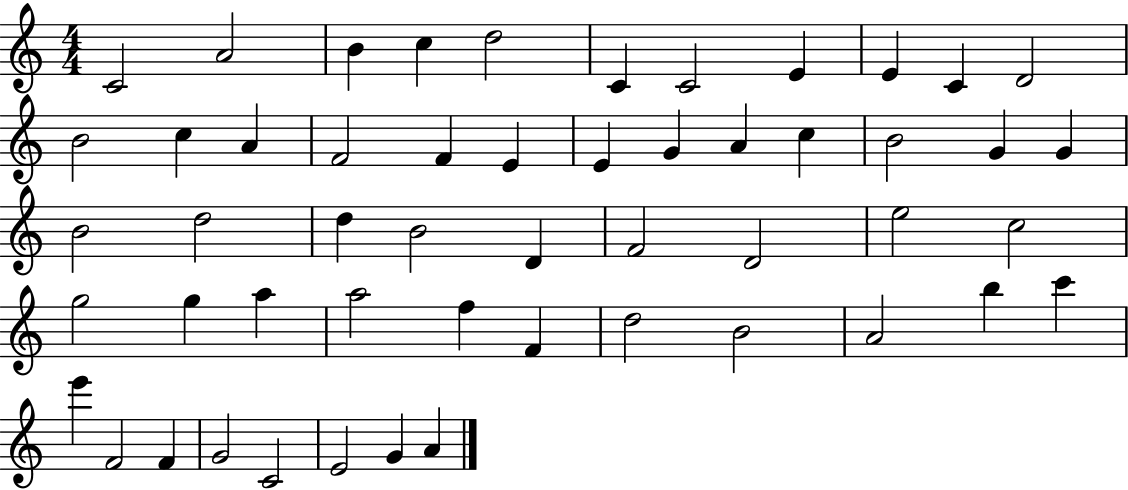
X:1
T:
M:4/4
L:1/8
K:C
C4 A4 | B2 c2 d4 | C2 C4 E2 | E2 C2 D4 |
B4 c2 A2 | F4 F2 E2 | E2 G2 A2 c2 | B4 G2 G2 |
B4 d4 | d2 B4 D2 | F4 D4 | e4 c4 |
g4 g2 a2 | a4 f2 F2 | d4 B4 | A4 b2 c'2 |
e'2 F4 F2 | G4 C4 | E4 G2 A2 |]